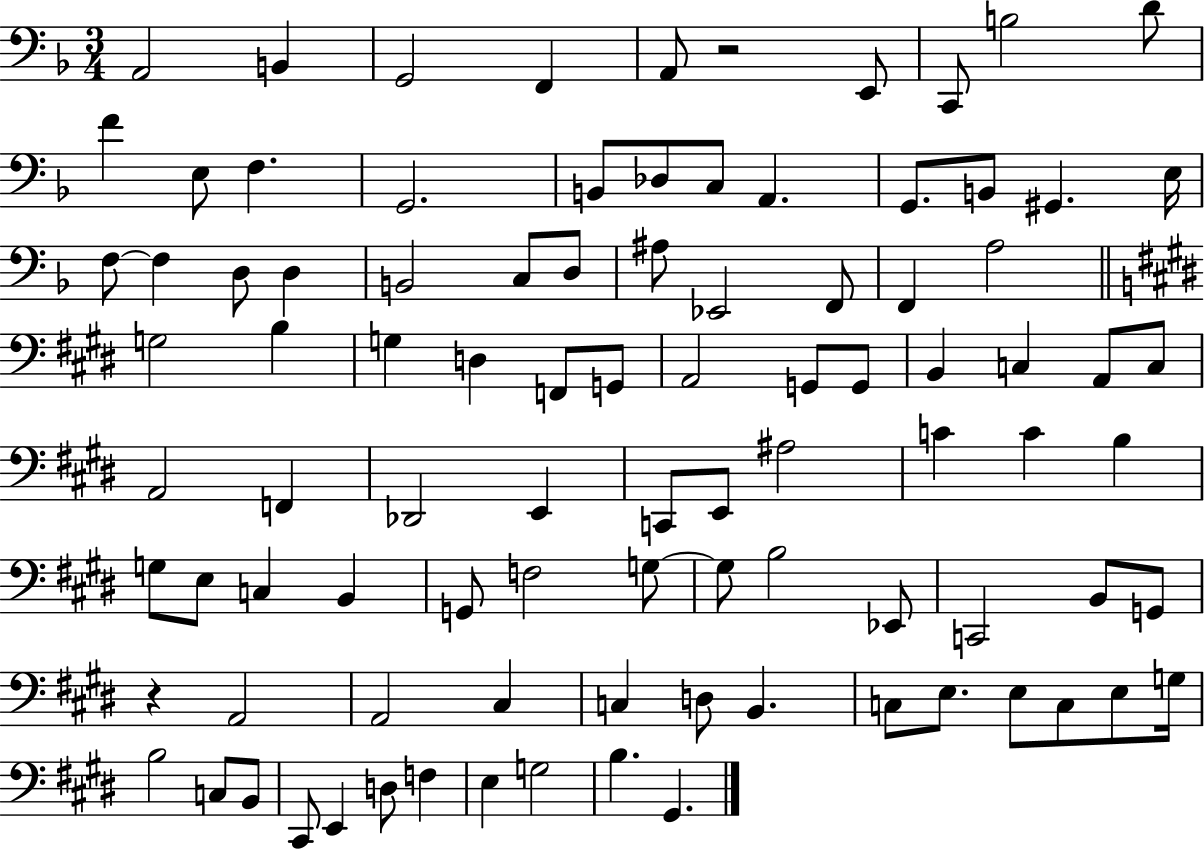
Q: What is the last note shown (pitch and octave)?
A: G#2